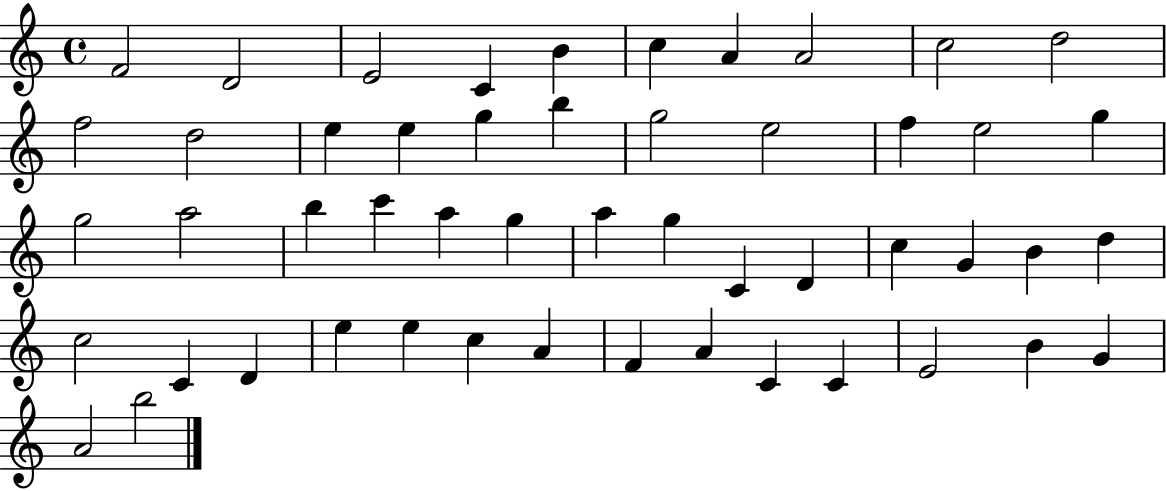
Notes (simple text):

F4/h D4/h E4/h C4/q B4/q C5/q A4/q A4/h C5/h D5/h F5/h D5/h E5/q E5/q G5/q B5/q G5/h E5/h F5/q E5/h G5/q G5/h A5/h B5/q C6/q A5/q G5/q A5/q G5/q C4/q D4/q C5/q G4/q B4/q D5/q C5/h C4/q D4/q E5/q E5/q C5/q A4/q F4/q A4/q C4/q C4/q E4/h B4/q G4/q A4/h B5/h